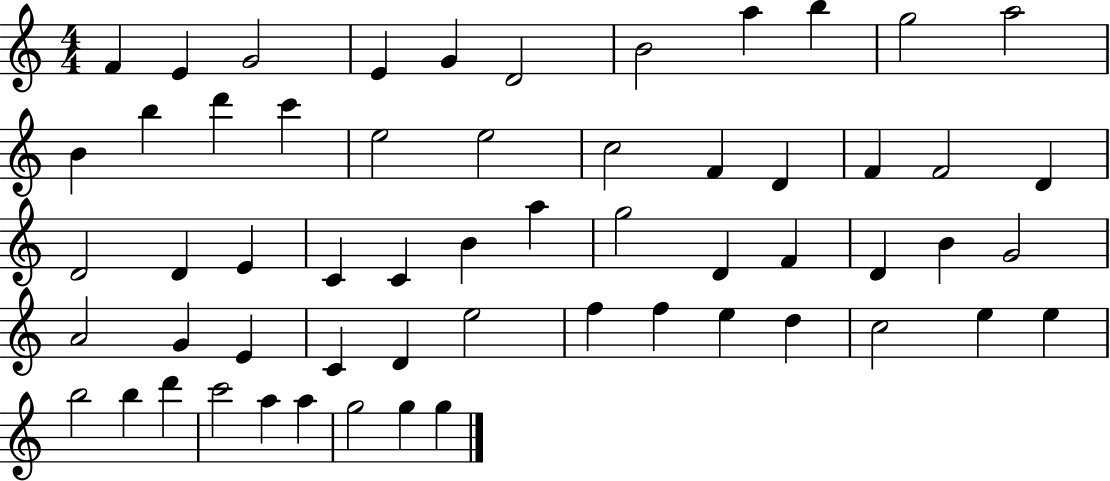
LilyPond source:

{
  \clef treble
  \numericTimeSignature
  \time 4/4
  \key c \major
  f'4 e'4 g'2 | e'4 g'4 d'2 | b'2 a''4 b''4 | g''2 a''2 | \break b'4 b''4 d'''4 c'''4 | e''2 e''2 | c''2 f'4 d'4 | f'4 f'2 d'4 | \break d'2 d'4 e'4 | c'4 c'4 b'4 a''4 | g''2 d'4 f'4 | d'4 b'4 g'2 | \break a'2 g'4 e'4 | c'4 d'4 e''2 | f''4 f''4 e''4 d''4 | c''2 e''4 e''4 | \break b''2 b''4 d'''4 | c'''2 a''4 a''4 | g''2 g''4 g''4 | \bar "|."
}